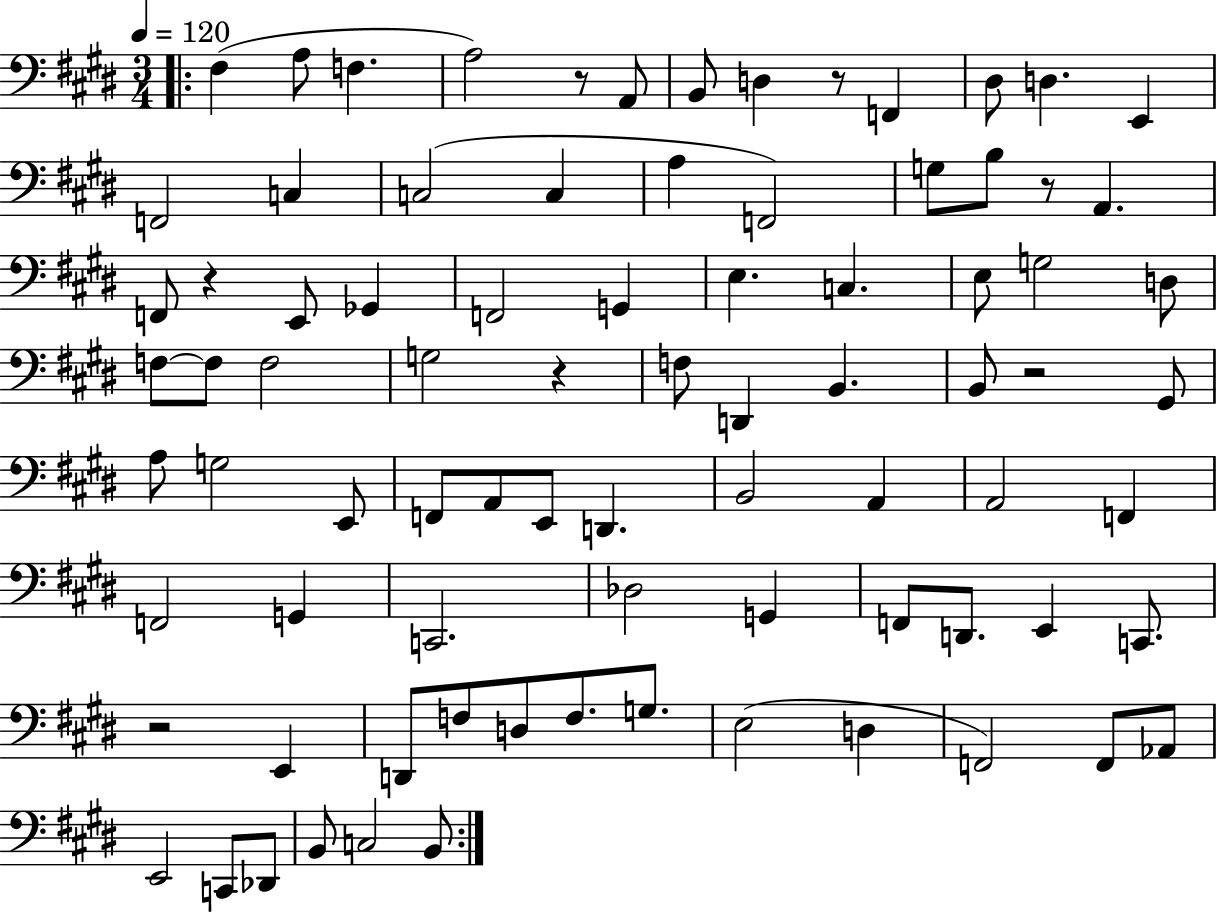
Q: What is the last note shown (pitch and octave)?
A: B2